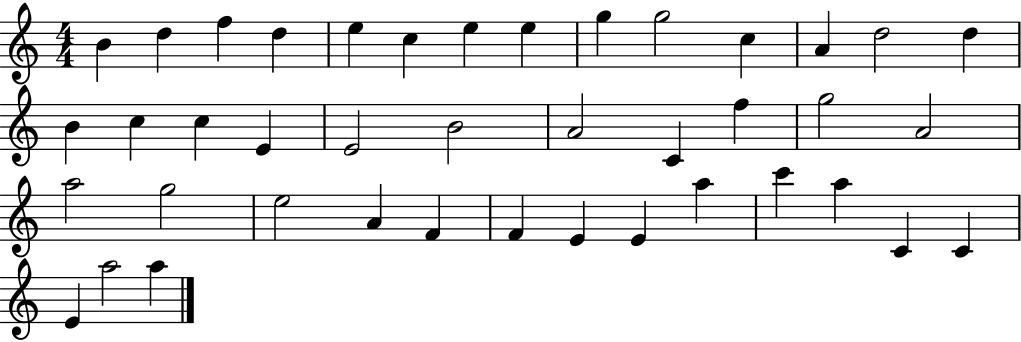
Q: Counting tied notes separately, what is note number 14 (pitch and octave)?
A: D5